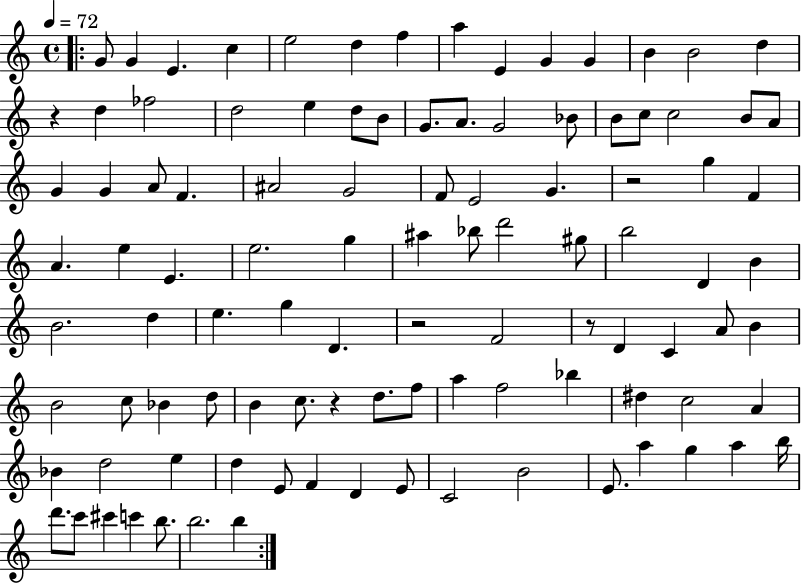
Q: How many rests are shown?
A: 5